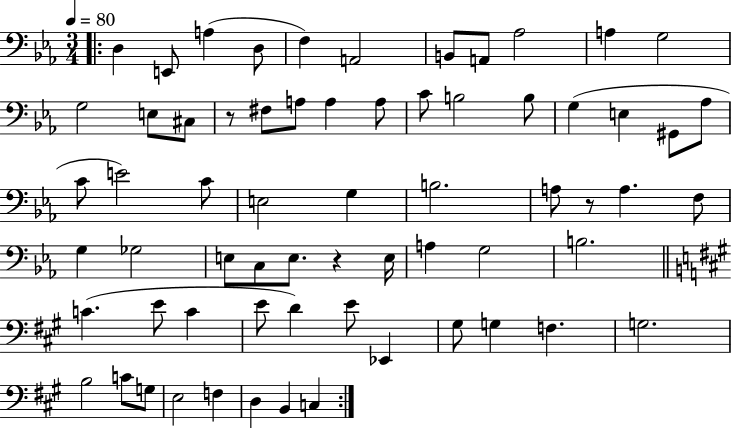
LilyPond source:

{
  \clef bass
  \numericTimeSignature
  \time 3/4
  \key ees \major
  \tempo 4 = 80
  \repeat volta 2 { \bar ".|:" d4 e,8 a4( d8 | f4) a,2 | b,8 a,8 aes2 | a4 g2 | \break g2 e8 cis8 | r8 fis8 a8 a4 a8 | c'8 b2 b8 | g4( e4 gis,8 aes8 | \break c'8 e'2) c'8 | e2 g4 | b2. | a8 r8 a4. f8 | \break g4 ges2 | e8 c8 e8. r4 e16 | a4 g2 | b2. | \break \bar "||" \break \key a \major c'4.( e'8 c'4 | e'8 d'4) e'8 ees,4 | gis8 g4 f4. | g2. | \break b2 c'8 g8 | e2 f4 | d4 b,4 c4 | }
}